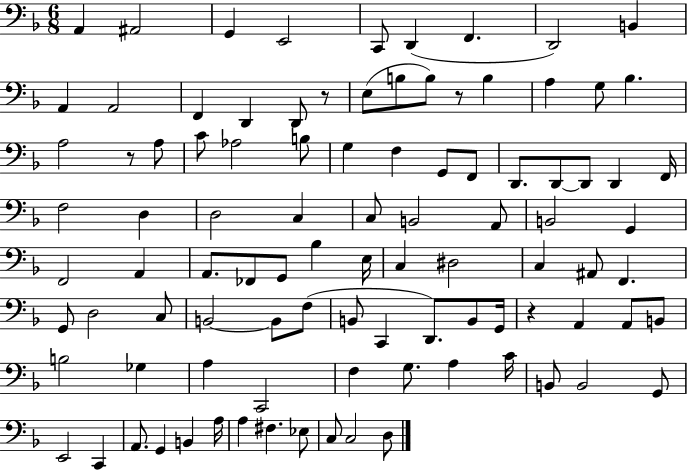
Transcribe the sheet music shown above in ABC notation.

X:1
T:
M:6/8
L:1/8
K:F clef=bass
A,,2 ^A,,4 | G,,2 E,,4 | C,, (D,,2 F,,3 | D,,4) =B,,2 |
A,,2 A,,4 | F,,2 D,,2 D,, z | (E, =B, =B,) z =B,2 | A,2 G, B,3 |
A,4 z A, | C _A,4 =B, | G,2 F,2 G,, F,, | D,,3/2 D,,- D,, D,,2 F,,/2 |
F,4 D,2 | D,4 C,2 | C, =B,,4 A,, | =B,,4 G,,2 |
F,,4 A,,2 | A,,3/2 _F,, G,, B,2 E,/2 | C,2 ^D,4 | C,2 ^A,, F,,3 |
G,, D,4 C, | =B,,4- =B,, (F, | =B,, C,,2 D,,3/2) =B,, G,,/2 | z2 A,,2 A,, =B,, |
=B,4 _G,2 | A,2 C,,4 | F,2 G,3/2 A,2 C/2 | =B,, =B,,4 G,, |
E,,4 C,,2 | A,,3/2 G,,2 =B,,2 A,/2 | A,2 ^F,3 _E, | C, C,4 D, |]